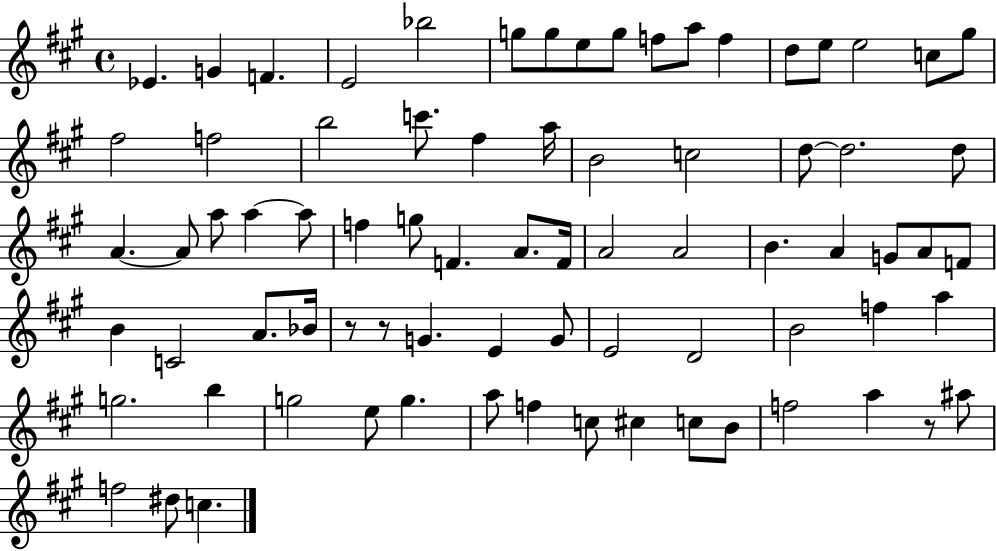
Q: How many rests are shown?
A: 3